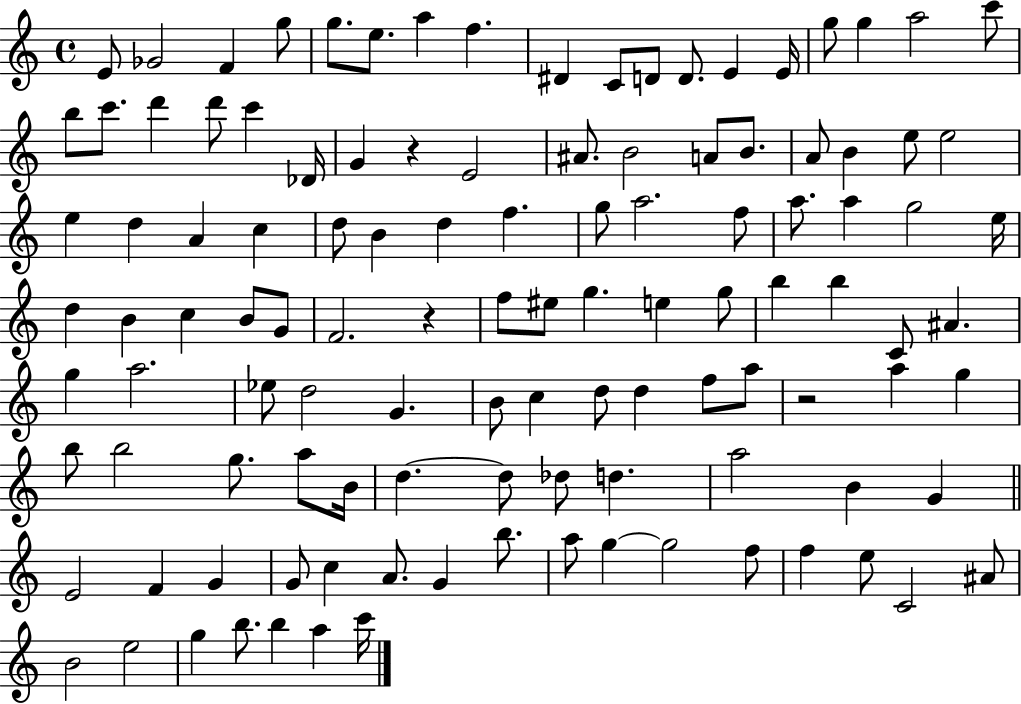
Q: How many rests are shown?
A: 3